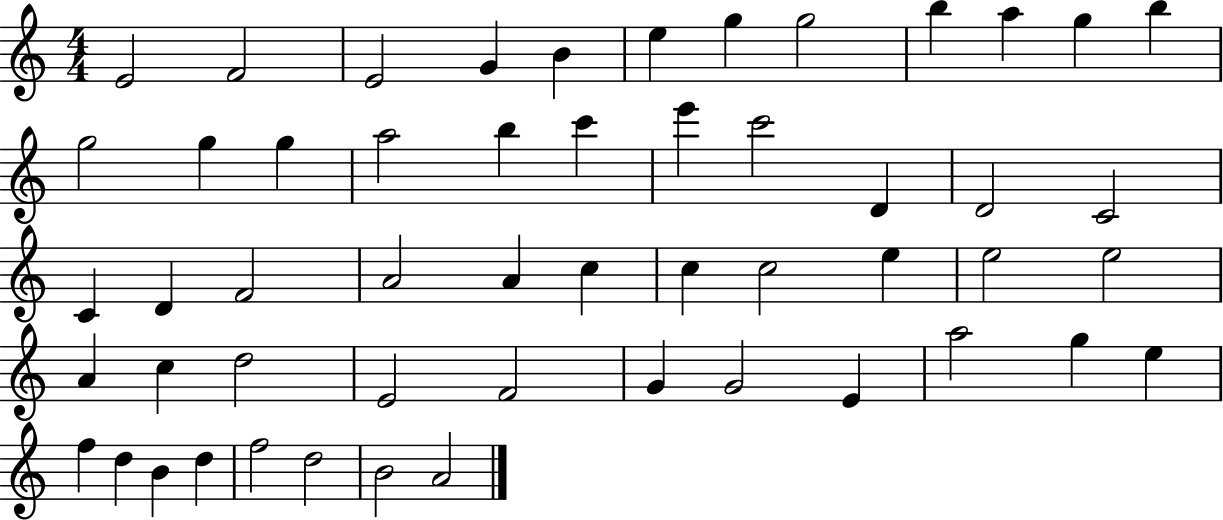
E4/h F4/h E4/h G4/q B4/q E5/q G5/q G5/h B5/q A5/q G5/q B5/q G5/h G5/q G5/q A5/h B5/q C6/q E6/q C6/h D4/q D4/h C4/h C4/q D4/q F4/h A4/h A4/q C5/q C5/q C5/h E5/q E5/h E5/h A4/q C5/q D5/h E4/h F4/h G4/q G4/h E4/q A5/h G5/q E5/q F5/q D5/q B4/q D5/q F5/h D5/h B4/h A4/h